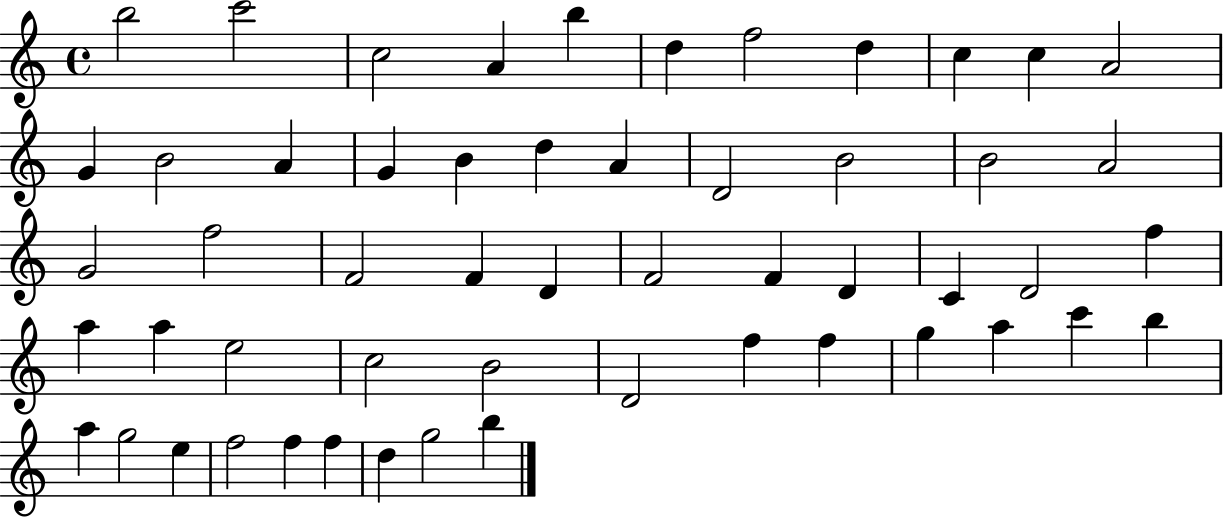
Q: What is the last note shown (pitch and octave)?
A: B5